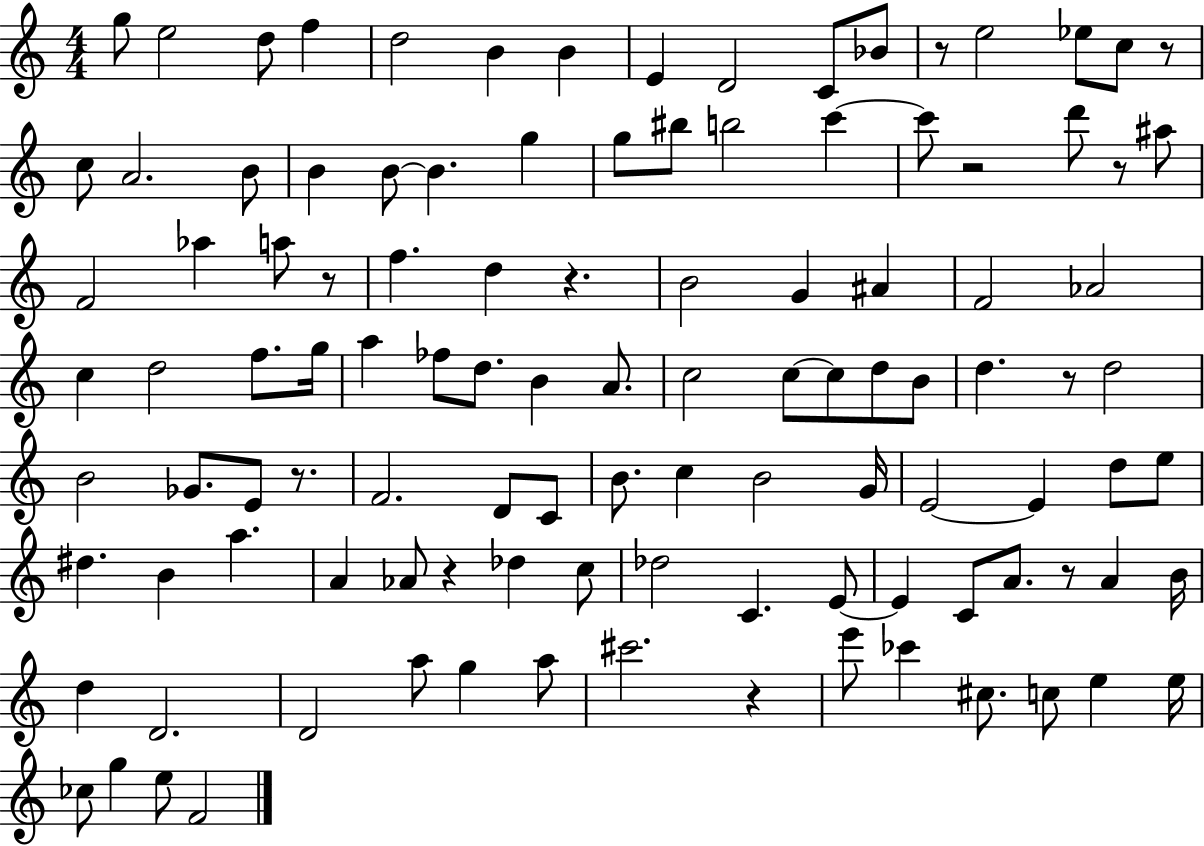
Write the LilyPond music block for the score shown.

{
  \clef treble
  \numericTimeSignature
  \time 4/4
  \key c \major
  g''8 e''2 d''8 f''4 | d''2 b'4 b'4 | e'4 d'2 c'8 bes'8 | r8 e''2 ees''8 c''8 r8 | \break c''8 a'2. b'8 | b'4 b'8~ b'4. g''4 | g''8 bis''8 b''2 c'''4~ | c'''8 r2 d'''8 r8 ais''8 | \break f'2 aes''4 a''8 r8 | f''4. d''4 r4. | b'2 g'4 ais'4 | f'2 aes'2 | \break c''4 d''2 f''8. g''16 | a''4 fes''8 d''8. b'4 a'8. | c''2 c''8~ c''8 d''8 b'8 | d''4. r8 d''2 | \break b'2 ges'8. e'8 r8. | f'2. d'8 c'8 | b'8. c''4 b'2 g'16 | e'2~ e'4 d''8 e''8 | \break dis''4. b'4 a''4. | a'4 aes'8 r4 des''4 c''8 | des''2 c'4. e'8~ | e'4 c'8 a'8. r8 a'4 b'16 | \break d''4 d'2. | d'2 a''8 g''4 a''8 | cis'''2. r4 | e'''8 ces'''4 cis''8. c''8 e''4 e''16 | \break ces''8 g''4 e''8 f'2 | \bar "|."
}